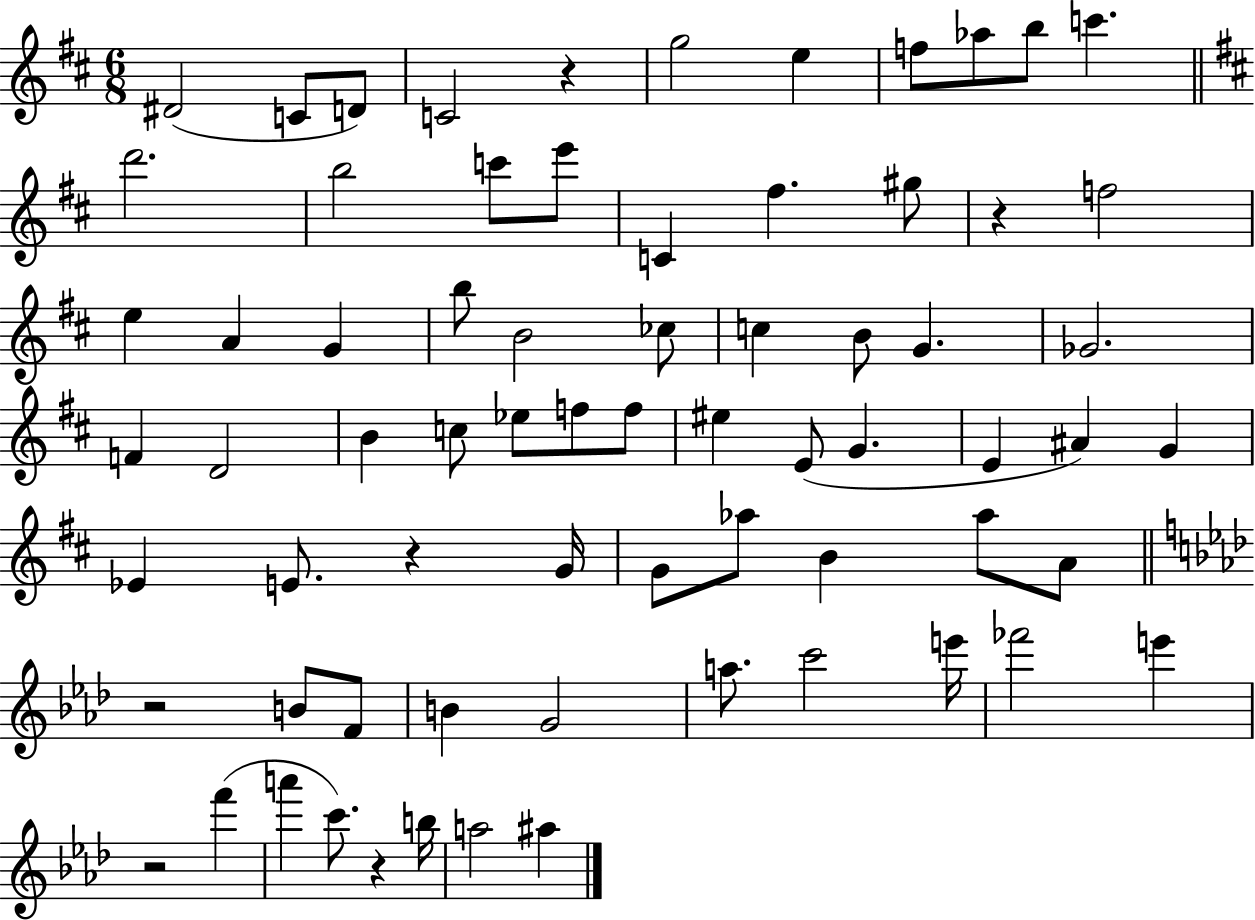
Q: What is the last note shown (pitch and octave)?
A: A#5